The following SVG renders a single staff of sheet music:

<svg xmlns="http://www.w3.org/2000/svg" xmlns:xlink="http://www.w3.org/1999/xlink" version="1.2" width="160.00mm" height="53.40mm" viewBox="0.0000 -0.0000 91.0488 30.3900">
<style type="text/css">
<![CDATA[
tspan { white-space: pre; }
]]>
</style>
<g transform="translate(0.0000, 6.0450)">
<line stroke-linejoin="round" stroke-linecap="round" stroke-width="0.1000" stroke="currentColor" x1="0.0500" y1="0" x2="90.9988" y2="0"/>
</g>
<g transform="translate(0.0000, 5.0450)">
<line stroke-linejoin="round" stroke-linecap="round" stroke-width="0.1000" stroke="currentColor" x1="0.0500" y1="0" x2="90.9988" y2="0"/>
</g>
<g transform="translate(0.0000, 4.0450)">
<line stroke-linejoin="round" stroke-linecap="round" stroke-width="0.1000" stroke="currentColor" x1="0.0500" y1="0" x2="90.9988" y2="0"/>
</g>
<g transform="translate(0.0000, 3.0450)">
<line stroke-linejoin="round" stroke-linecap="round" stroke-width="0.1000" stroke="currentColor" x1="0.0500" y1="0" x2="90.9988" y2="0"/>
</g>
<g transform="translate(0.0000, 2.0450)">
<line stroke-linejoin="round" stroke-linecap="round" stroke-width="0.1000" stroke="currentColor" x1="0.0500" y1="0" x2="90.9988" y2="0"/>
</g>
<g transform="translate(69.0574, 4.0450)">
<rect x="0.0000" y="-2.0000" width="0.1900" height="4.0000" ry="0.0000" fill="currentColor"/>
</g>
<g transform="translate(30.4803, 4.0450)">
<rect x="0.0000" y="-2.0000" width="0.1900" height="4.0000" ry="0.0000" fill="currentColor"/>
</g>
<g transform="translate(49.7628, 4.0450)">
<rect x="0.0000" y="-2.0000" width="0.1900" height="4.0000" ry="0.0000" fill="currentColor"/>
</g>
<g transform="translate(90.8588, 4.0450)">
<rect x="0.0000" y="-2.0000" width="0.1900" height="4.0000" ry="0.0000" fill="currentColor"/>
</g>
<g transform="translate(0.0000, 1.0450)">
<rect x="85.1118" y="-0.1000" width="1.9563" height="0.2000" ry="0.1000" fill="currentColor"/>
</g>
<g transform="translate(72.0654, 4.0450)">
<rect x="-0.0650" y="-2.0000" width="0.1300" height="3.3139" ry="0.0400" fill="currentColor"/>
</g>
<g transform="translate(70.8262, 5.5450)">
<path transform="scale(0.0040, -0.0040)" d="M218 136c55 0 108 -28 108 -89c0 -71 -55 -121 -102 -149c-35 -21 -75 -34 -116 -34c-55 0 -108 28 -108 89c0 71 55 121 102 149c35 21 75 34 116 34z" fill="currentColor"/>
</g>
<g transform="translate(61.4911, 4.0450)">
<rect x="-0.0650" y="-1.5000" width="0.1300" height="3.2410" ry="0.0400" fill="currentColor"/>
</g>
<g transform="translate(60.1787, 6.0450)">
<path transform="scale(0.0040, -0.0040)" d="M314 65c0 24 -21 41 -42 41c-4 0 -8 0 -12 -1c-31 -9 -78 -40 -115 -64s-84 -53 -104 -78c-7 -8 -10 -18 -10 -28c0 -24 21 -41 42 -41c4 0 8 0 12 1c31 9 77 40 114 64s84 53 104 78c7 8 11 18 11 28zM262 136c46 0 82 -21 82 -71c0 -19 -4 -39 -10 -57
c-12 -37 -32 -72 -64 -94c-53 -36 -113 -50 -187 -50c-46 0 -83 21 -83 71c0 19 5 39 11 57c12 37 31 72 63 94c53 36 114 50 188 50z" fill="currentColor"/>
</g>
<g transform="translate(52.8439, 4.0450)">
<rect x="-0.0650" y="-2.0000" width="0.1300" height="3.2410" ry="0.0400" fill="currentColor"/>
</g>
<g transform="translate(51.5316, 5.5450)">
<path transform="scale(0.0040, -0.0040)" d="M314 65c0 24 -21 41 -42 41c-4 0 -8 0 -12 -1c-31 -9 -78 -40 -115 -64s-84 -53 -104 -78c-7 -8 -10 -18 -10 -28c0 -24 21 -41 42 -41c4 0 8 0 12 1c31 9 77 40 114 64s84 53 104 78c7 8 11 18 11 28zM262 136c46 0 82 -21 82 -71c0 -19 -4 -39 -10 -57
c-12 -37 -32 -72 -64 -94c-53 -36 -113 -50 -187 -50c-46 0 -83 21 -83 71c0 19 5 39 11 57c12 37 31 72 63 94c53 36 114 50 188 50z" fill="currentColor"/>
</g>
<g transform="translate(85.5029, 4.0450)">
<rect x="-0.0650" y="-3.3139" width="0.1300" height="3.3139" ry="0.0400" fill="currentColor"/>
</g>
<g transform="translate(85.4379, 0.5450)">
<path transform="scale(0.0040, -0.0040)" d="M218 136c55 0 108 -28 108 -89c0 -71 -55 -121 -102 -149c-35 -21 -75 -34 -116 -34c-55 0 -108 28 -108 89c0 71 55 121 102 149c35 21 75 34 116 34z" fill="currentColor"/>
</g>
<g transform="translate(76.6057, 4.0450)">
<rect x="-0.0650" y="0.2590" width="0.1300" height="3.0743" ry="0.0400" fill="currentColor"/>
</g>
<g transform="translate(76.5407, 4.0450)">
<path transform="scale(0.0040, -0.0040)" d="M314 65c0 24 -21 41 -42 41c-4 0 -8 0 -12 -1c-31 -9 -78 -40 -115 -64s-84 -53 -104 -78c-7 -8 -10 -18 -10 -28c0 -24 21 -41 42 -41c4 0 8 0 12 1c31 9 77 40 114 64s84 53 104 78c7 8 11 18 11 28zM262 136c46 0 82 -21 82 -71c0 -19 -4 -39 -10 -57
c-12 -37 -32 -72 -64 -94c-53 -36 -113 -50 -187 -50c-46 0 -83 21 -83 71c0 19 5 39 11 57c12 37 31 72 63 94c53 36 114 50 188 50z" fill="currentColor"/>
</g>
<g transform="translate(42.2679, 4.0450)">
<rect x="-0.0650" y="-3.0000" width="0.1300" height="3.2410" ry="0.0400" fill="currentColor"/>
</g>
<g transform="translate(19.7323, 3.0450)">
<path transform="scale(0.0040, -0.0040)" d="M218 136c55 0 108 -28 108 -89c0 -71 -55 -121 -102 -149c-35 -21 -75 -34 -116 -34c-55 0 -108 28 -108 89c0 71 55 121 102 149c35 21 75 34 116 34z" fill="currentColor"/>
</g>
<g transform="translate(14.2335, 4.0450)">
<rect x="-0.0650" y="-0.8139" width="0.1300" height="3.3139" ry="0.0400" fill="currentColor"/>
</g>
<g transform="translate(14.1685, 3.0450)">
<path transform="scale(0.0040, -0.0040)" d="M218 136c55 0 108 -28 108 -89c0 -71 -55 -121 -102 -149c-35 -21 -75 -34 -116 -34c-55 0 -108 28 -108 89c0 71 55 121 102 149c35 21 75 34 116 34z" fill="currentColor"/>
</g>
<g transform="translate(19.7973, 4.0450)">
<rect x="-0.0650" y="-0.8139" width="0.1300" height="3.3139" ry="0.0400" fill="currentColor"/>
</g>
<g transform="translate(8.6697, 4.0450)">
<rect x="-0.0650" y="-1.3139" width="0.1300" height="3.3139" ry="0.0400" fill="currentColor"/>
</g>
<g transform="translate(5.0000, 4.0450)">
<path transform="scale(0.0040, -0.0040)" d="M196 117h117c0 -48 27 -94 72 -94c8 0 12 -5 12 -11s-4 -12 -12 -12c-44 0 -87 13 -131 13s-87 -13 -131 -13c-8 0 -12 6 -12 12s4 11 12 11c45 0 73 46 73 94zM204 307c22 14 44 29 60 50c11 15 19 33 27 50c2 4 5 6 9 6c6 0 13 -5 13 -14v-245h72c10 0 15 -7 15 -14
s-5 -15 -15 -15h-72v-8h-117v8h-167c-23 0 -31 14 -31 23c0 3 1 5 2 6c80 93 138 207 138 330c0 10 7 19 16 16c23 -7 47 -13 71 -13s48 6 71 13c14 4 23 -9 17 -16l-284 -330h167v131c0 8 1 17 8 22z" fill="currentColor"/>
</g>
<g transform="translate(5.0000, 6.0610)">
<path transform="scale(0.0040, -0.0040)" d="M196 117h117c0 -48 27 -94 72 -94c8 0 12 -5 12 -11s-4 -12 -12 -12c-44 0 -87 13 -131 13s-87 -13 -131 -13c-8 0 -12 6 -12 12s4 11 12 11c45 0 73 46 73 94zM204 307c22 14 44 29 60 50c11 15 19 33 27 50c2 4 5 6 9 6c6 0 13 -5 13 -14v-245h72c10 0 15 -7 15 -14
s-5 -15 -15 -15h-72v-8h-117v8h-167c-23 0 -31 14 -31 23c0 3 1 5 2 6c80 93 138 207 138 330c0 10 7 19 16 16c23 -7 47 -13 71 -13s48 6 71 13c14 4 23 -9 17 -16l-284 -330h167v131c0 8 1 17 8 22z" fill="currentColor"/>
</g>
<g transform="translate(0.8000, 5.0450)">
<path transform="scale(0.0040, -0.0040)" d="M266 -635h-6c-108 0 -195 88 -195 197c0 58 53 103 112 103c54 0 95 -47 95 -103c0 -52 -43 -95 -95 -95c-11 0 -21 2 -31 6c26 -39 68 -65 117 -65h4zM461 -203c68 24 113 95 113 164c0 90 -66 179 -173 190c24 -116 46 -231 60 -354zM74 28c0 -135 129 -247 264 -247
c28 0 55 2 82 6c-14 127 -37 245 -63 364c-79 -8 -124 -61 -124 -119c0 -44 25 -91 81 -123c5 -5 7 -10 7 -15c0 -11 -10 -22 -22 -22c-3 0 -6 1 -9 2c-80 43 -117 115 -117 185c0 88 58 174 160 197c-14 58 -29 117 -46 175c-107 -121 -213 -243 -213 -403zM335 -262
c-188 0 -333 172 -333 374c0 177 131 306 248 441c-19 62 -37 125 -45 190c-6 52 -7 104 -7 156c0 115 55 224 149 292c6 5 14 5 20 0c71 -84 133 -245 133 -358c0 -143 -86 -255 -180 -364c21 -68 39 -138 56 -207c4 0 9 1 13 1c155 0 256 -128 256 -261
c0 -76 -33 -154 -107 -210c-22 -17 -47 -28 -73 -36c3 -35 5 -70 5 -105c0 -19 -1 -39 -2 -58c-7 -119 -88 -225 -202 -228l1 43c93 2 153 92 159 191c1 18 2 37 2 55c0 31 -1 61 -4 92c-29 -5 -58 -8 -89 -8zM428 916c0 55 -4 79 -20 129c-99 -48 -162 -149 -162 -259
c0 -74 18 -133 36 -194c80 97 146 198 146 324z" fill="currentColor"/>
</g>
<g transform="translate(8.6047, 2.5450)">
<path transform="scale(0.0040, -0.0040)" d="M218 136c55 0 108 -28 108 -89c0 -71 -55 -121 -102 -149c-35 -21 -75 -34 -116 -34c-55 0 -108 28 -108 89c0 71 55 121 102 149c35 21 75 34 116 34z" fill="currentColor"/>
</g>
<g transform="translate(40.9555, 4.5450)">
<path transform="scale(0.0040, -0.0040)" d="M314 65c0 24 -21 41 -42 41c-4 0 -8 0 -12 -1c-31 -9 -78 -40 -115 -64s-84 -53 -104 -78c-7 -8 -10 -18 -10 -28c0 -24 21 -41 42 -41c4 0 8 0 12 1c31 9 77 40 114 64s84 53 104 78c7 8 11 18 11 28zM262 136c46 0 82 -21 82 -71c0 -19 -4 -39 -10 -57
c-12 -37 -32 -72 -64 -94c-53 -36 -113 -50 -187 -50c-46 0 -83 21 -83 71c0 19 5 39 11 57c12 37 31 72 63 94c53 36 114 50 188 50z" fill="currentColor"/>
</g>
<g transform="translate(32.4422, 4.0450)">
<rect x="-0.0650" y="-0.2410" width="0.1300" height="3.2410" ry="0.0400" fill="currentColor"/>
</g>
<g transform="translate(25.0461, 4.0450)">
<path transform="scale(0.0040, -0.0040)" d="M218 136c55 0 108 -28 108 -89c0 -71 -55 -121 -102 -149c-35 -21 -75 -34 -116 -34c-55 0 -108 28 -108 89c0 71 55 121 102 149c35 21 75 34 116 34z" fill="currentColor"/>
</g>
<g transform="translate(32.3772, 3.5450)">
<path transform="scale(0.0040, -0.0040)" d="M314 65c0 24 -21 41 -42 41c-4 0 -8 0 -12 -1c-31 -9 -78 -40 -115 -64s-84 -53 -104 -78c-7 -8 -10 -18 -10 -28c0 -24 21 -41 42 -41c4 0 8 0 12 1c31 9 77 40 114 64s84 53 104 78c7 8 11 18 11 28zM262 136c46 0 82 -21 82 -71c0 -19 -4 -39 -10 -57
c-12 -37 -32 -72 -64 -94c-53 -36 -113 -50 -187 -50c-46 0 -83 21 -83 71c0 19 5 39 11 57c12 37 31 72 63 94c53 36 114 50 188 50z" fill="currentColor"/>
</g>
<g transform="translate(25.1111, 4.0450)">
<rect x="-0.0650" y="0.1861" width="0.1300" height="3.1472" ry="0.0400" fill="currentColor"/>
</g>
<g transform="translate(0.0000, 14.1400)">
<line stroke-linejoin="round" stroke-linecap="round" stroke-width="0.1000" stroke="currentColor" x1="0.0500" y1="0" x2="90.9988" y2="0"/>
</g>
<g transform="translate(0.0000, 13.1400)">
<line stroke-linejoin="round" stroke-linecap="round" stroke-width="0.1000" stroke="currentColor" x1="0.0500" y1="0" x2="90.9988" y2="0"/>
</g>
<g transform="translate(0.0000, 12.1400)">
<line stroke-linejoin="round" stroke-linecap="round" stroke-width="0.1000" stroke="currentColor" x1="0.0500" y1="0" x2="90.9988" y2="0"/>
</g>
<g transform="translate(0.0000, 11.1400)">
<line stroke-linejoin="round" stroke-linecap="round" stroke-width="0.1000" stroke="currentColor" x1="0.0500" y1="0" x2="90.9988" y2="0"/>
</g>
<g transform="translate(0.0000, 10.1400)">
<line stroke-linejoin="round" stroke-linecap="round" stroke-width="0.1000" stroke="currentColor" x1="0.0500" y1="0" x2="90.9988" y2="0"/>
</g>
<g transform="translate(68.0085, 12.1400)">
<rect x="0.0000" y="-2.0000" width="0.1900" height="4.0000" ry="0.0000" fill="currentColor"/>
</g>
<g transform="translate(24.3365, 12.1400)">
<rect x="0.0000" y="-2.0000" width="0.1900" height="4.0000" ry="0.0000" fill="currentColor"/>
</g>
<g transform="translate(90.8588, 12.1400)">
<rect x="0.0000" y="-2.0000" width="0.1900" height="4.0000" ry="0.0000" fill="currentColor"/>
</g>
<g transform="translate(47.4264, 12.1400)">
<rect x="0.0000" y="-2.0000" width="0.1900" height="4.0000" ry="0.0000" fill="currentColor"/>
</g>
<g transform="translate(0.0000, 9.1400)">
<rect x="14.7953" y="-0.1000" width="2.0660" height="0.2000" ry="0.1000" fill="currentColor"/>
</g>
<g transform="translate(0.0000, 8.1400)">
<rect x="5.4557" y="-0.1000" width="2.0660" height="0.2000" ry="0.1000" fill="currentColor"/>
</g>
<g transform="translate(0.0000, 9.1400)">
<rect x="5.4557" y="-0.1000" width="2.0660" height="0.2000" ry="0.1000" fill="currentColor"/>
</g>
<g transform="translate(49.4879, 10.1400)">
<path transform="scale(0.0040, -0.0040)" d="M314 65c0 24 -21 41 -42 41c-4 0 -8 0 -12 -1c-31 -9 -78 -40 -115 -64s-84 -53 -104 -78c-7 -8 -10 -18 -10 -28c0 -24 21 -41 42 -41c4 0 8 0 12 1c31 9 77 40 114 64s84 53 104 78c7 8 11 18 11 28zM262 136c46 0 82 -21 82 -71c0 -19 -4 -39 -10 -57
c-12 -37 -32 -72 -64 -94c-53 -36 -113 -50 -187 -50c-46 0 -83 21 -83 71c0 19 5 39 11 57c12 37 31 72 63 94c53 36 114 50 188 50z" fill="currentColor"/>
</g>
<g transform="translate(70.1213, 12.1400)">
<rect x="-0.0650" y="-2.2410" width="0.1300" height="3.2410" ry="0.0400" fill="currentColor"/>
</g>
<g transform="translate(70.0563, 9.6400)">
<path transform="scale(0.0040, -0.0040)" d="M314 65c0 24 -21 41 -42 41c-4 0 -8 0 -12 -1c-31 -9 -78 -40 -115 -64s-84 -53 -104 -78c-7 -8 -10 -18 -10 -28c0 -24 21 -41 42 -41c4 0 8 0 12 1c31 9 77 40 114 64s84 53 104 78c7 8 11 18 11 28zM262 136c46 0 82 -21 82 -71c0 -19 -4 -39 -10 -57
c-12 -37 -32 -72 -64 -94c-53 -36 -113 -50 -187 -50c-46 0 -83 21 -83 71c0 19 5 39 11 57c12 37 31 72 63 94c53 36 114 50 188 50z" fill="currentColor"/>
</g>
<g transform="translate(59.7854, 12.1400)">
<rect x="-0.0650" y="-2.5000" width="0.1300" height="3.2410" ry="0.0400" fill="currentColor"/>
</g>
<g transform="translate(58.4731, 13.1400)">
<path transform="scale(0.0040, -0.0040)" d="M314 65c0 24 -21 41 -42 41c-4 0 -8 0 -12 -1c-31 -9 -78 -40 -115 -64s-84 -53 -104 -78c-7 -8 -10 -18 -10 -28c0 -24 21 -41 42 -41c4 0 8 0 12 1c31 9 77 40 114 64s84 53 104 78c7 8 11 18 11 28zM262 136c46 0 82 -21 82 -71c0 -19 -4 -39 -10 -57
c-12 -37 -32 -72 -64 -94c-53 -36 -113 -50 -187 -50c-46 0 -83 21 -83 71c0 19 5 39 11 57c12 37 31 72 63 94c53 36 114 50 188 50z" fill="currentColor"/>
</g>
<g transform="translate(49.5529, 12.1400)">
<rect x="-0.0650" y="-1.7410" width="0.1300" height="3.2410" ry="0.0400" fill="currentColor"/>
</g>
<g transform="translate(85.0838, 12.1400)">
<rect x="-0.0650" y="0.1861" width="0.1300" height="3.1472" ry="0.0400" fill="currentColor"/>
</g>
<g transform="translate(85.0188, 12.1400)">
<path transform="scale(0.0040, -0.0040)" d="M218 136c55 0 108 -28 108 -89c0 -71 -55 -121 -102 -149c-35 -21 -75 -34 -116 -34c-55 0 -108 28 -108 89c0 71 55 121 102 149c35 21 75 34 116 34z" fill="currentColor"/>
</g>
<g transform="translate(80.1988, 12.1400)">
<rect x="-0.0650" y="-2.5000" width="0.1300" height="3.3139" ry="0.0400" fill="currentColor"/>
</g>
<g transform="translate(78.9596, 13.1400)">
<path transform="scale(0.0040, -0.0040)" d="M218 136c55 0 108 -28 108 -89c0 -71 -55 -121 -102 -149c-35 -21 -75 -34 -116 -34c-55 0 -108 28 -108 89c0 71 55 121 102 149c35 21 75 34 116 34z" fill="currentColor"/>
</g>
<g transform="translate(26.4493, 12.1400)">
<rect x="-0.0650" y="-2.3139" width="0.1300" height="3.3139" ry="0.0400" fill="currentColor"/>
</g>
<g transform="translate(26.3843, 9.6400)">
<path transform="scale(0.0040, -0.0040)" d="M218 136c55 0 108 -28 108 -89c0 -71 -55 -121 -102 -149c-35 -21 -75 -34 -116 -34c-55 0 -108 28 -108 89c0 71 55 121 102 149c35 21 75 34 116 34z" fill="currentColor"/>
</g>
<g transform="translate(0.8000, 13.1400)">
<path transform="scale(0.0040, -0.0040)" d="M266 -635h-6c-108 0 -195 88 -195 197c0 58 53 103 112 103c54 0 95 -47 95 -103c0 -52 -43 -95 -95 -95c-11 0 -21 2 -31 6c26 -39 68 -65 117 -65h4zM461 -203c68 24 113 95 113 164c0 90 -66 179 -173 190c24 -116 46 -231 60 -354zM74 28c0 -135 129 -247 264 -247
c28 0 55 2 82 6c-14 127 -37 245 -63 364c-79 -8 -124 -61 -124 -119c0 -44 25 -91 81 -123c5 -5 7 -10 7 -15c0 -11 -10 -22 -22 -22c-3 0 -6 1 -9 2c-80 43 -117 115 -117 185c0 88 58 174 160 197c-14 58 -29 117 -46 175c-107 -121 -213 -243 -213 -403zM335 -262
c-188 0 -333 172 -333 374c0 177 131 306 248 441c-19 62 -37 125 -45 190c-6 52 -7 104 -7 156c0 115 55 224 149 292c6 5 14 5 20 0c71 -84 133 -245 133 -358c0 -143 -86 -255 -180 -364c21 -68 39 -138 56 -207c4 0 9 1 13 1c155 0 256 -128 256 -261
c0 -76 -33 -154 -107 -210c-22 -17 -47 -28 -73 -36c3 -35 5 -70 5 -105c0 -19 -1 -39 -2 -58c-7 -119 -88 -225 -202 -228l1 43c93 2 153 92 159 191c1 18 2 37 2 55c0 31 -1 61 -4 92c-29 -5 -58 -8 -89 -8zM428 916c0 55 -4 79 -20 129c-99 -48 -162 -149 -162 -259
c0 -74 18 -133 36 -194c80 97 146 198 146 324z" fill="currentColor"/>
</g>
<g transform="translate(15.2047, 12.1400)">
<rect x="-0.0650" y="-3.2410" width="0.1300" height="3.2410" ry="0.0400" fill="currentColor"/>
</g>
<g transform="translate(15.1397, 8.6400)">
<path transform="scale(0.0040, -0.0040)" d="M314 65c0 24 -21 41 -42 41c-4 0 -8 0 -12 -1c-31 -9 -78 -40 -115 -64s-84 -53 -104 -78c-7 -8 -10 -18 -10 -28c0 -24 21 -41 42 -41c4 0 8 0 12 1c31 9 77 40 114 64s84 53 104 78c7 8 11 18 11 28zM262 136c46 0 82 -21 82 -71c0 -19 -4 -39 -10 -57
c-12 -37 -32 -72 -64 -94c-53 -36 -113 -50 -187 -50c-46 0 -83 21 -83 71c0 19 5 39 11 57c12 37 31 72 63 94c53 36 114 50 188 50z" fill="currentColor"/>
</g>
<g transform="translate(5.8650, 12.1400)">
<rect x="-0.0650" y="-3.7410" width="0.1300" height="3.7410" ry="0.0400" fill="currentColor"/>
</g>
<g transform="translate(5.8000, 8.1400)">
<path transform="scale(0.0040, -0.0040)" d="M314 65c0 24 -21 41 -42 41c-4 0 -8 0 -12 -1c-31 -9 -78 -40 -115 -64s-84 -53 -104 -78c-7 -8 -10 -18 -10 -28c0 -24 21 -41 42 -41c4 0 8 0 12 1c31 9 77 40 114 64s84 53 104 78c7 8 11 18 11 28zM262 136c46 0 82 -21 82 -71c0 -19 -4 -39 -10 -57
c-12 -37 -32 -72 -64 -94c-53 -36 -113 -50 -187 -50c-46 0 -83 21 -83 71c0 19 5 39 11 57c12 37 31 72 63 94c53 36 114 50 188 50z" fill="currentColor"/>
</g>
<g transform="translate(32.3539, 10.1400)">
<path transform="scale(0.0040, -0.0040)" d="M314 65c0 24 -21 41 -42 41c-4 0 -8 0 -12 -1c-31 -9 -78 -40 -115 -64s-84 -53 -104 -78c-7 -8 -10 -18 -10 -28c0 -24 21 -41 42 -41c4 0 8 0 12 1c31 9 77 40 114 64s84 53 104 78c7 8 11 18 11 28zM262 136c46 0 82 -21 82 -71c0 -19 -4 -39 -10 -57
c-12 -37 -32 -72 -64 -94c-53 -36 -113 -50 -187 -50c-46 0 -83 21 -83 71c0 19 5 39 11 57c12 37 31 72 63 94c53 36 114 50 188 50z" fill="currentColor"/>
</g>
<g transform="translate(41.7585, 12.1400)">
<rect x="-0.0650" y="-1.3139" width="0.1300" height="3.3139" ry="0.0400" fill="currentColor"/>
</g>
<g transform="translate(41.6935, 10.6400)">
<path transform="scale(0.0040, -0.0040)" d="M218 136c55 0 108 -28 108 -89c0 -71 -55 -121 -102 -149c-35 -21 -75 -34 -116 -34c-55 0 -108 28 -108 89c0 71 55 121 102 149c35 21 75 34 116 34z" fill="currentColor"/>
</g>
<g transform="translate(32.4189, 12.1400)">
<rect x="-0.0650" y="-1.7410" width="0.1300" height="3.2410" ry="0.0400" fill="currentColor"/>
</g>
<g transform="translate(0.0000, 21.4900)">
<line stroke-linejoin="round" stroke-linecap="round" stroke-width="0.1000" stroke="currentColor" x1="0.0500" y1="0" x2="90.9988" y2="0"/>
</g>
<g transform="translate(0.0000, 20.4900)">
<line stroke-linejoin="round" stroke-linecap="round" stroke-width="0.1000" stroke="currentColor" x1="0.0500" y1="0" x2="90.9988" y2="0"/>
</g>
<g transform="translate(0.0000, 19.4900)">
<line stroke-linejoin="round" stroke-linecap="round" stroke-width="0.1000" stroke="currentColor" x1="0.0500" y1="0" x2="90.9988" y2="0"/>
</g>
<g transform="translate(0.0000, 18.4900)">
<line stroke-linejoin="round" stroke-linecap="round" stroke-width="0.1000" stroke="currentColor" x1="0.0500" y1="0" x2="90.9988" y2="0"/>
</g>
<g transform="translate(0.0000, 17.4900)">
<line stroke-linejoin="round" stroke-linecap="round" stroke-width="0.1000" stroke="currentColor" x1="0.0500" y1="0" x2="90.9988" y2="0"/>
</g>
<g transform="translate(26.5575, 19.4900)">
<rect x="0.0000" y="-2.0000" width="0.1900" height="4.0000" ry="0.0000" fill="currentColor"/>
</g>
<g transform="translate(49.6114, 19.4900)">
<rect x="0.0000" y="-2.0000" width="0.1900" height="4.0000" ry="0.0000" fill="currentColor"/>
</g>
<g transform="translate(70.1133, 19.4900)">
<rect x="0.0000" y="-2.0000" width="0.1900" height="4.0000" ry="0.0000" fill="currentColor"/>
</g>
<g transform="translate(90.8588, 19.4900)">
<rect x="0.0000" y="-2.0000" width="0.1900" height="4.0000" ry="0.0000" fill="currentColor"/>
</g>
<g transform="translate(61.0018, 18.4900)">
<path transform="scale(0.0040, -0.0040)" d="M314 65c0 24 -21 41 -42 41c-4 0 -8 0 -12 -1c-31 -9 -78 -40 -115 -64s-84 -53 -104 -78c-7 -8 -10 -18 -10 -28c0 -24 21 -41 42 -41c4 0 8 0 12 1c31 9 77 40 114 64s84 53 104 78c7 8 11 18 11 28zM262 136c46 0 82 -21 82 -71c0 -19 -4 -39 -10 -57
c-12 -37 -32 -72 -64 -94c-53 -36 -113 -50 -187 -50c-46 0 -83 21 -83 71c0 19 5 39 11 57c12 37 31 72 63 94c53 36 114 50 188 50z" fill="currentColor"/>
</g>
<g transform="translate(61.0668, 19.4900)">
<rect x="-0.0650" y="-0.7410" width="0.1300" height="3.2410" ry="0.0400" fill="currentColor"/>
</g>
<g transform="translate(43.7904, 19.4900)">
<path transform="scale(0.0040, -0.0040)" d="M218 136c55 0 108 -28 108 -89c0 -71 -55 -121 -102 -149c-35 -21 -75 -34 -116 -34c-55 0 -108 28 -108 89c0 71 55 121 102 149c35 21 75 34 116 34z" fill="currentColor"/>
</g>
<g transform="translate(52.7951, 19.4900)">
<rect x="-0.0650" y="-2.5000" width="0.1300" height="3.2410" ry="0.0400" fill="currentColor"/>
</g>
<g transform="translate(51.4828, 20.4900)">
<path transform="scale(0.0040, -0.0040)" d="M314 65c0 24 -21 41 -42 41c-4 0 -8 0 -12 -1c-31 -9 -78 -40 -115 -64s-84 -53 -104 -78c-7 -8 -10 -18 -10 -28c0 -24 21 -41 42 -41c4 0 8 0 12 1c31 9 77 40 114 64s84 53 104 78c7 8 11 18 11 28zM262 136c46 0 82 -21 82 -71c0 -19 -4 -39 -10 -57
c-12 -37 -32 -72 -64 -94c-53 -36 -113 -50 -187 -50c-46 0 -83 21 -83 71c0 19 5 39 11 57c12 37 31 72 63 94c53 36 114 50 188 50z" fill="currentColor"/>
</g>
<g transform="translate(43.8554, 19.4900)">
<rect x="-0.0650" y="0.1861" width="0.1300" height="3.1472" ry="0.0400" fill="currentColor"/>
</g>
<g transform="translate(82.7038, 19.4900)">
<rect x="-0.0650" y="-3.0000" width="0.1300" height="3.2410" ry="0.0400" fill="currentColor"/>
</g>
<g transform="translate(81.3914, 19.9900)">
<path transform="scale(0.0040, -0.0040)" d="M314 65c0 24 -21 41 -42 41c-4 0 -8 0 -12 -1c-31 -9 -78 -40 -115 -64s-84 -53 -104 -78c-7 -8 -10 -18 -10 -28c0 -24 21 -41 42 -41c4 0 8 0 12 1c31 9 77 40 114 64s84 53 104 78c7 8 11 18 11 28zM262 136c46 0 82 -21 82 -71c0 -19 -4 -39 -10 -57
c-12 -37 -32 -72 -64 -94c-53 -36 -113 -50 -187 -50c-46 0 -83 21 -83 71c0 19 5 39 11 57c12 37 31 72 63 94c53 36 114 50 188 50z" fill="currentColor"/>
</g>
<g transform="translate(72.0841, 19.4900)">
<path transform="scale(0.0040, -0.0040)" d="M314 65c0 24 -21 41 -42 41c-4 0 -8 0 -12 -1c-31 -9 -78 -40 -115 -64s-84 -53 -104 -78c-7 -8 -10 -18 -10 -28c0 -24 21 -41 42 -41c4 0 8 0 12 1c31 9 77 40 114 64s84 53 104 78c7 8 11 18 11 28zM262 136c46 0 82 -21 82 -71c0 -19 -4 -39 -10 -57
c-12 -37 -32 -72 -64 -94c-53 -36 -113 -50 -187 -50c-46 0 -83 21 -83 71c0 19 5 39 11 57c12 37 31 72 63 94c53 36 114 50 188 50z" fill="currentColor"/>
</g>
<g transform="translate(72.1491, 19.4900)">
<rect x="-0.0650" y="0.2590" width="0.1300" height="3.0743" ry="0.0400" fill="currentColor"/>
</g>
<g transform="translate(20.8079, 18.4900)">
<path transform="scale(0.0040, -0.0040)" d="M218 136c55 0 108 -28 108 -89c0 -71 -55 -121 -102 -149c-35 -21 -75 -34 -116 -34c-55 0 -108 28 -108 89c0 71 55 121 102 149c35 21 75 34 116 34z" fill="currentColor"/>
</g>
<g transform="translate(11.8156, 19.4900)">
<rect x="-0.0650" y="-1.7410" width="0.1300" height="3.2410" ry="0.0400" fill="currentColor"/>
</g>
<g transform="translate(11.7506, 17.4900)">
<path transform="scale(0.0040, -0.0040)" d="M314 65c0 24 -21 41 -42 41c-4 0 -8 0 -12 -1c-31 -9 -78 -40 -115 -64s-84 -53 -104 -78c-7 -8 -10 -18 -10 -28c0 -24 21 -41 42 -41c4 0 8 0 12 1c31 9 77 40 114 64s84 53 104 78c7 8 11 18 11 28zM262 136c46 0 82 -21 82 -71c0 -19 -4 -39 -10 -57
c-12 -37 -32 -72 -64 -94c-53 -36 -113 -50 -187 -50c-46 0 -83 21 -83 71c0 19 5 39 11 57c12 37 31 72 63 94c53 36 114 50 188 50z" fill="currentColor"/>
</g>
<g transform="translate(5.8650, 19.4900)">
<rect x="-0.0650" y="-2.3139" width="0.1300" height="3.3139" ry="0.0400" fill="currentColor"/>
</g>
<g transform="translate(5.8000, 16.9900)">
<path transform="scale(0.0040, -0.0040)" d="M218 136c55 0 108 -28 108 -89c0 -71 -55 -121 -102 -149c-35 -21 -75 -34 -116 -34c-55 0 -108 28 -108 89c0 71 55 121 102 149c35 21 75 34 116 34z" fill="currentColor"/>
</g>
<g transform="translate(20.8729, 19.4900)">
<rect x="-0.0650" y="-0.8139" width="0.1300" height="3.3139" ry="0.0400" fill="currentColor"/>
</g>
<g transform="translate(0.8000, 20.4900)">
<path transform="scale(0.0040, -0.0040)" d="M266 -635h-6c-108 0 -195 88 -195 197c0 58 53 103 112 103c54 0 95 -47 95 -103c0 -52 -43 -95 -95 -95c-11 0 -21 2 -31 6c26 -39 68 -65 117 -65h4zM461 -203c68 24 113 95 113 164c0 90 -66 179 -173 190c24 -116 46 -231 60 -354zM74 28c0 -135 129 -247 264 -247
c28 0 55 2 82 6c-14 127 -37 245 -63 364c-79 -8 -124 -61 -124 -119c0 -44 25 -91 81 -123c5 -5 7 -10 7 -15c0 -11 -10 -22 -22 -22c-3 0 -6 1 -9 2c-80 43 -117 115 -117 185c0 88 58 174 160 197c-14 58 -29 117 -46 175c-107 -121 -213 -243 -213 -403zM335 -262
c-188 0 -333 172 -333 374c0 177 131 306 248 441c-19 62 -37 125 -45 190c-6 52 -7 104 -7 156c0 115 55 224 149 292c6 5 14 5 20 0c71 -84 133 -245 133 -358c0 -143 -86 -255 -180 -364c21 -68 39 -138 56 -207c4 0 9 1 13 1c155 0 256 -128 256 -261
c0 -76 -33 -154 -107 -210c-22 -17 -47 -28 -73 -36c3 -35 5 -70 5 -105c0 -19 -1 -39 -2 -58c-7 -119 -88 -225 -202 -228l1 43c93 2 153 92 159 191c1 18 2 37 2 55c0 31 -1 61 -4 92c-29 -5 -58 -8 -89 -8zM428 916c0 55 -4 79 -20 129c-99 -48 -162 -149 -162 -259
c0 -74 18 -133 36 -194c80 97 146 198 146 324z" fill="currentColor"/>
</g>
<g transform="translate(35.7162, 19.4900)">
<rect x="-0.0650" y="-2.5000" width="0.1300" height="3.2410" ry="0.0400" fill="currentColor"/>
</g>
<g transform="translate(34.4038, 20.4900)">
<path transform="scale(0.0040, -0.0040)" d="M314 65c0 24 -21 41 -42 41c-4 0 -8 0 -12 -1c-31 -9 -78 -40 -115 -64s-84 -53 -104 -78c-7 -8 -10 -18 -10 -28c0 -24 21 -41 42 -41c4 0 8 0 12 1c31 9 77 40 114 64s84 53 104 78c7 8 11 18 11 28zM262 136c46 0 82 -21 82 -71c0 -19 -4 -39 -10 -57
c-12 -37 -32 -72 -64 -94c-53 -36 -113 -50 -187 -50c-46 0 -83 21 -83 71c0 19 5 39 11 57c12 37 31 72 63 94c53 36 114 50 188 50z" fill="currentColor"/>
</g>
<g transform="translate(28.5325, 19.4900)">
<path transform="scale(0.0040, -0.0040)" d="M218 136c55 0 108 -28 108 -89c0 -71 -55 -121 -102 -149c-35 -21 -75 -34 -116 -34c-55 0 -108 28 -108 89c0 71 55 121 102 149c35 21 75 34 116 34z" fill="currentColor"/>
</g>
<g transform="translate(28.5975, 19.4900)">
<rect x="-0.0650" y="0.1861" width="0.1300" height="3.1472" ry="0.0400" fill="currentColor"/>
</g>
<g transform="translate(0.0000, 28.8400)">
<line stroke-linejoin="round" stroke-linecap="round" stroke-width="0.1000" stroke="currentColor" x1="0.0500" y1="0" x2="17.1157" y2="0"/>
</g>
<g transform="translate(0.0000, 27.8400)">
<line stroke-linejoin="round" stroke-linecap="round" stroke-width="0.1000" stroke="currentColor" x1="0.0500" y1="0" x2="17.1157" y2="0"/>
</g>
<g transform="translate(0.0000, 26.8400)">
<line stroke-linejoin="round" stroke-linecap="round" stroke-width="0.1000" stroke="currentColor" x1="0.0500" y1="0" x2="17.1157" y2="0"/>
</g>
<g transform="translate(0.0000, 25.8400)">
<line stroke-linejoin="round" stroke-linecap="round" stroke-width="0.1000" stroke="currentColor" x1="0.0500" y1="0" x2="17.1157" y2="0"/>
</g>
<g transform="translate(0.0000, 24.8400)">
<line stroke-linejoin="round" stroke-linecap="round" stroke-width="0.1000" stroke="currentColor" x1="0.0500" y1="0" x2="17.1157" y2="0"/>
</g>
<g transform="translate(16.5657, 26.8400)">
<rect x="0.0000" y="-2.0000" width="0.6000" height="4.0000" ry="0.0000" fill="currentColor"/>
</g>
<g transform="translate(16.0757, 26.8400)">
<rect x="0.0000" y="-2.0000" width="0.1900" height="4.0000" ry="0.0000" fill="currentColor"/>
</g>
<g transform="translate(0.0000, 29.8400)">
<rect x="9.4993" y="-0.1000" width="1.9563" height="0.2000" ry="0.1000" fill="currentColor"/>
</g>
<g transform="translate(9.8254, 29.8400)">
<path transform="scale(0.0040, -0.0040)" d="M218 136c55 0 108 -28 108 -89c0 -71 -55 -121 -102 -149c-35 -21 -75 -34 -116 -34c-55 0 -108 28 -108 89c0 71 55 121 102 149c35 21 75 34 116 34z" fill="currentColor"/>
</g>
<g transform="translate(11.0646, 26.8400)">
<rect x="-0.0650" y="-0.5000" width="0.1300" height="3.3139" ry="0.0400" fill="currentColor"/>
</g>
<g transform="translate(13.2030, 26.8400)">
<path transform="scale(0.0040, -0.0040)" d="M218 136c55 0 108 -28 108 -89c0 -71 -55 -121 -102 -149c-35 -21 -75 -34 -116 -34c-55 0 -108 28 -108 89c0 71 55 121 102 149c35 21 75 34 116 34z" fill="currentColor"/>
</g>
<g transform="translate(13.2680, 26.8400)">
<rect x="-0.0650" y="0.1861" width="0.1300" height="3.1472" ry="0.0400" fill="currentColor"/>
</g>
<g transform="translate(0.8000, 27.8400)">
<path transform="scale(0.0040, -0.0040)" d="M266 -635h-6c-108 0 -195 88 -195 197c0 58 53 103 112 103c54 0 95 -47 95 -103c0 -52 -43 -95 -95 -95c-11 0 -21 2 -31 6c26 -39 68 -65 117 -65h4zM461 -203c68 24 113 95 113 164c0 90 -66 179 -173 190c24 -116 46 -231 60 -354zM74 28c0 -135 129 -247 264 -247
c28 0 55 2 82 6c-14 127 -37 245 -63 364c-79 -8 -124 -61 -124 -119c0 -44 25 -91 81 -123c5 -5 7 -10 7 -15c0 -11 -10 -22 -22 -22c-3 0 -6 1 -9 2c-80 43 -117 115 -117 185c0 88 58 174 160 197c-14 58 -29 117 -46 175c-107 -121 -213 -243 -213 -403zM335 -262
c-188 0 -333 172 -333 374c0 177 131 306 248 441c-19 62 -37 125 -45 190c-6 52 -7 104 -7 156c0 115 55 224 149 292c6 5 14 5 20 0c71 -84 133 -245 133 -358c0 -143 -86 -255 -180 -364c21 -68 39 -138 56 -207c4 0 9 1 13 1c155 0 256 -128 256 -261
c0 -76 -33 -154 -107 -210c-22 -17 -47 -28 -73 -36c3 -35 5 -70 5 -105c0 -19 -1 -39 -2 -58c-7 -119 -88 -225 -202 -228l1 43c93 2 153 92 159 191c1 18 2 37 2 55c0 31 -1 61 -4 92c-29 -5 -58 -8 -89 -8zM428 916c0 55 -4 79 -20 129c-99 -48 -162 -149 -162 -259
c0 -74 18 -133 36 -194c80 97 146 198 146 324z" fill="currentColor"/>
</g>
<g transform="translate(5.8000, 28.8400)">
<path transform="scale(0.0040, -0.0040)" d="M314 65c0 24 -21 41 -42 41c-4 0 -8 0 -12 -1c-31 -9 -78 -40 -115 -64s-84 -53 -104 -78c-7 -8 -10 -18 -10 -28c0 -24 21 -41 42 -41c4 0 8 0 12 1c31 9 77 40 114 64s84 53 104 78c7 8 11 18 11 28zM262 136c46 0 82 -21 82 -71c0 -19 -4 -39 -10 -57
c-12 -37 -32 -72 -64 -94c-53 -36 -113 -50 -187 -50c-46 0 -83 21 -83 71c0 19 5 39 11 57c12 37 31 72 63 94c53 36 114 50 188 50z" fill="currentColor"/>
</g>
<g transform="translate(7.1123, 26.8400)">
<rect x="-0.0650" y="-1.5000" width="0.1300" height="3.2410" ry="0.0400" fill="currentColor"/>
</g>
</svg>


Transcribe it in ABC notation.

X:1
T:
M:4/4
L:1/8
K:C
e2 d2 d2 B2 | c4 A4 | F4 E4 | F2 B4 b2 |
c'4 b4 | g2 f4 e2 | f4 G4 | g4 G2 B2 |
g2 f4 d2 | B2 G4 B2 | G4 d4 | B4 A4 |
E4 C2 B2 |]